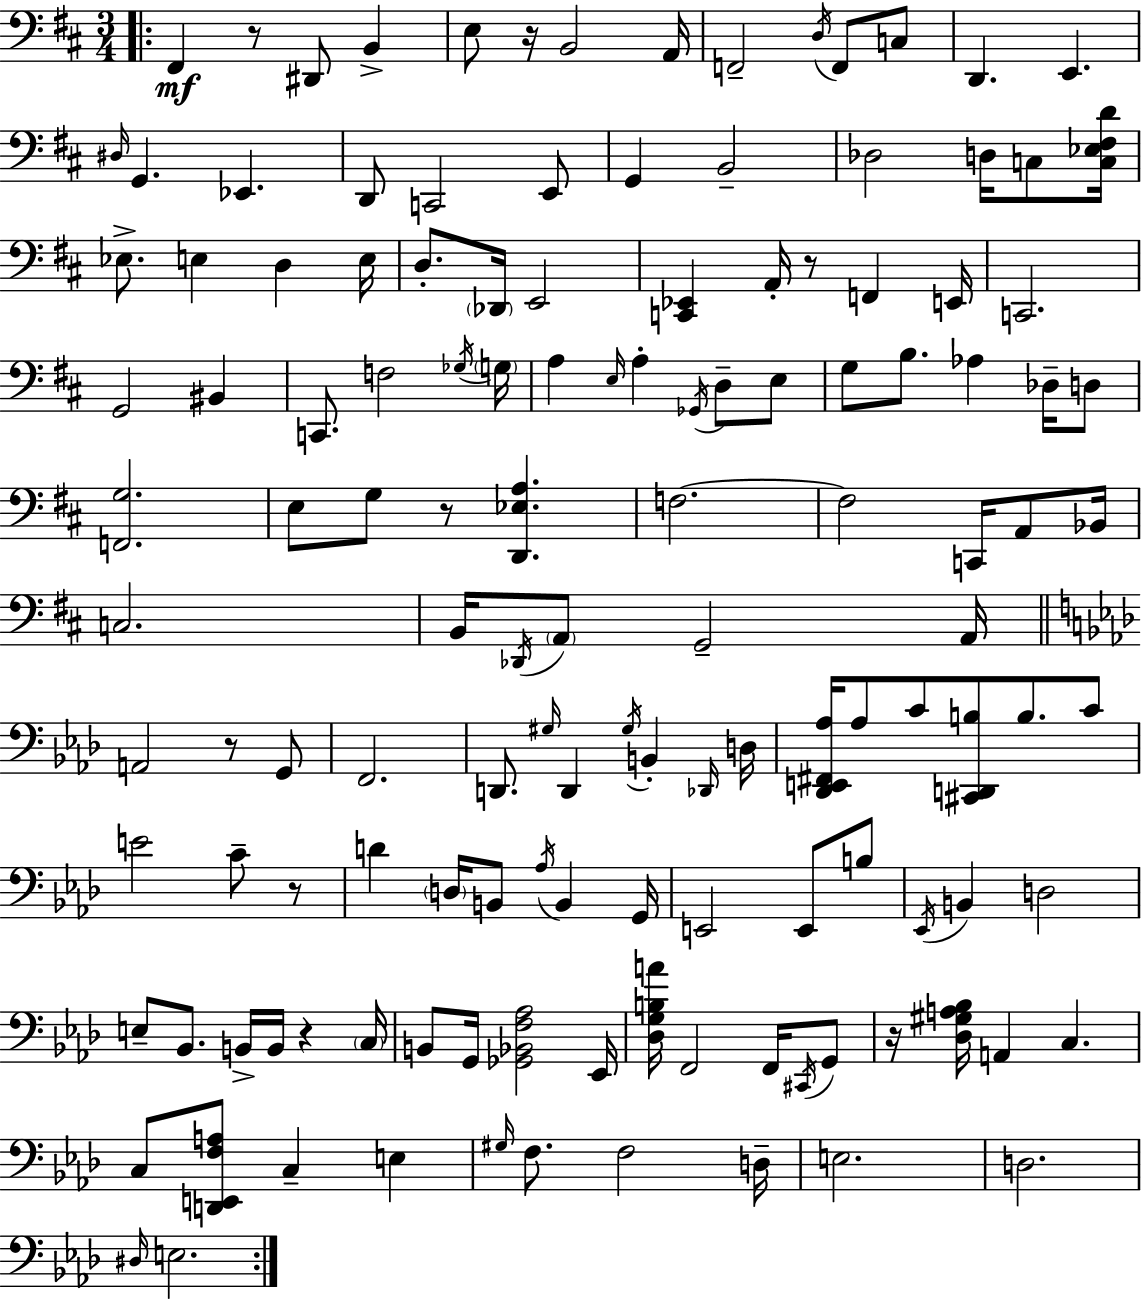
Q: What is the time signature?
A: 3/4